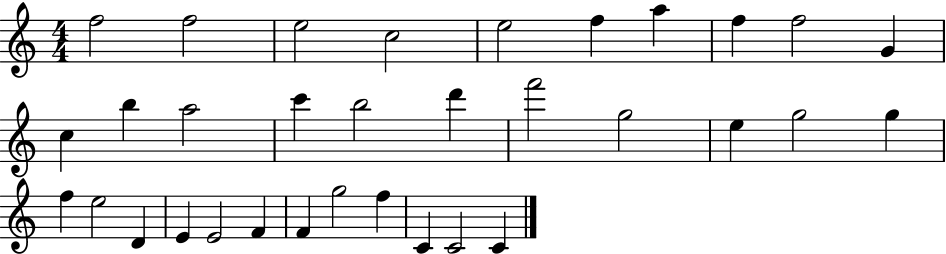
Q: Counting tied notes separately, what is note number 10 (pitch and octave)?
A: G4